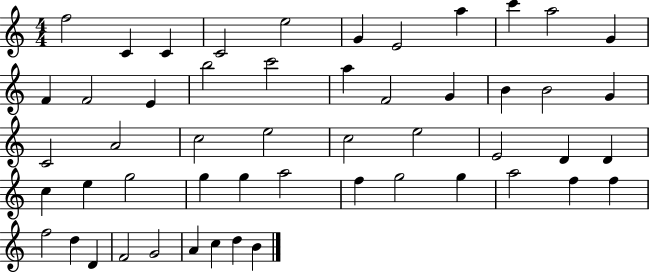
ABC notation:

X:1
T:
M:4/4
L:1/8
K:C
f4 C2 C2 | C4 e4 | G2 E4 a2 | c'2 a4 G2 |
F2 F4 E2 | b4 c'4 | a2 F4 G2 | B2 B4 G2 |
C4 A4 | c4 e4 | c4 e4 | E4 D2 D2 |
c2 e2 g4 | g2 g2 a4 | f2 g4 g2 | a4 f2 f2 |
f4 d2 D2 | F4 G4 | A2 c2 d2 B2 |]